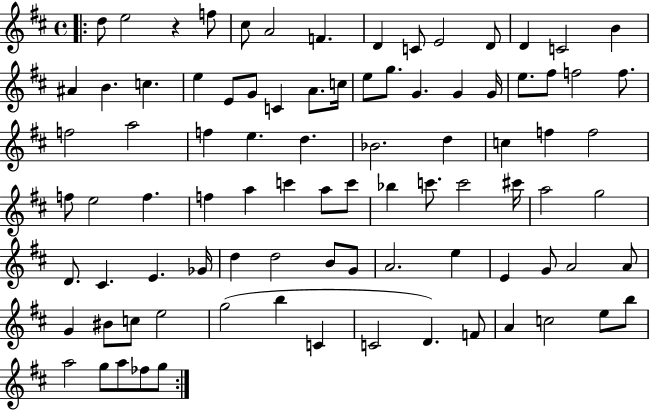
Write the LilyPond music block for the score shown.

{
  \clef treble
  \time 4/4
  \defaultTimeSignature
  \key d \major
  \repeat volta 2 { \bar ".|:" d''8 e''2 r4 f''8 | cis''8 a'2 f'4. | d'4 c'8 e'2 d'8 | d'4 c'2 b'4 | \break ais'4 b'4. c''4. | e''4 e'8 g'8 c'4 a'8. c''16 | e''8 g''8. g'4. g'4 g'16 | e''8. fis''8 f''2 f''8. | \break f''2 a''2 | f''4 e''4. d''4. | bes'2. d''4 | c''4 f''4 f''2 | \break f''8 e''2 f''4. | f''4 a''4 c'''4 a''8 c'''8 | bes''4 c'''8. c'''2 cis'''16 | a''2 g''2 | \break d'8. cis'4. e'4. ges'16 | d''4 d''2 b'8 g'8 | a'2. e''4 | e'4 g'8 a'2 a'8 | \break g'4 bis'8 c''8 e''2 | g''2( b''4 c'4 | c'2 d'4.) f'8 | a'4 c''2 e''8 b''8 | \break a''2 g''8 a''8 fes''8 g''8 | }
}